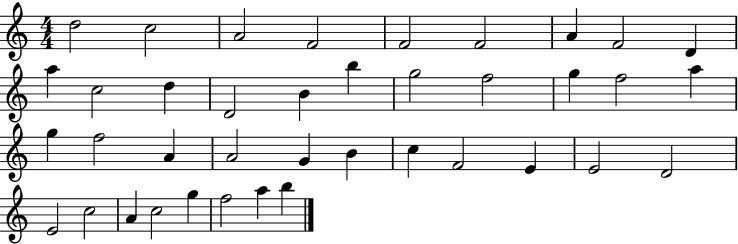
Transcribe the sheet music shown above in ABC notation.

X:1
T:
M:4/4
L:1/8
K:C
d4 c4 | A4 F4 | F4 F4 | A2 F4 D2 |
a2 c4 d2 | D4 B2 b2 | g4 f4 | g2 f4 a2 |
g2 f4 A2 | A4 G2 B2 | c2 F4 E2 | E4 D4 |
E4 c4 | A2 c4 g2 | f4 a2 b2 |]